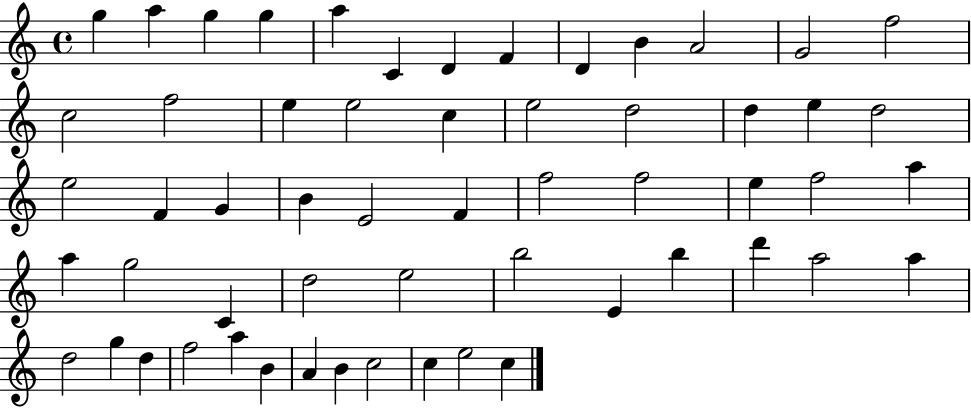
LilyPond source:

{
  \clef treble
  \time 4/4
  \defaultTimeSignature
  \key c \major
  g''4 a''4 g''4 g''4 | a''4 c'4 d'4 f'4 | d'4 b'4 a'2 | g'2 f''2 | \break c''2 f''2 | e''4 e''2 c''4 | e''2 d''2 | d''4 e''4 d''2 | \break e''2 f'4 g'4 | b'4 e'2 f'4 | f''2 f''2 | e''4 f''2 a''4 | \break a''4 g''2 c'4 | d''2 e''2 | b''2 e'4 b''4 | d'''4 a''2 a''4 | \break d''2 g''4 d''4 | f''2 a''4 b'4 | a'4 b'4 c''2 | c''4 e''2 c''4 | \break \bar "|."
}